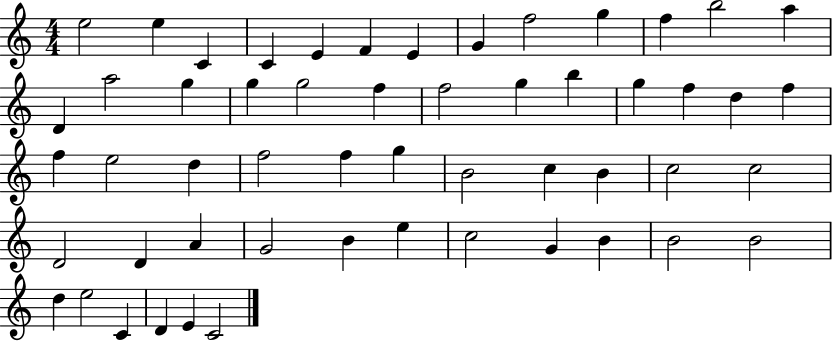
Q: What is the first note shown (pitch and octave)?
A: E5